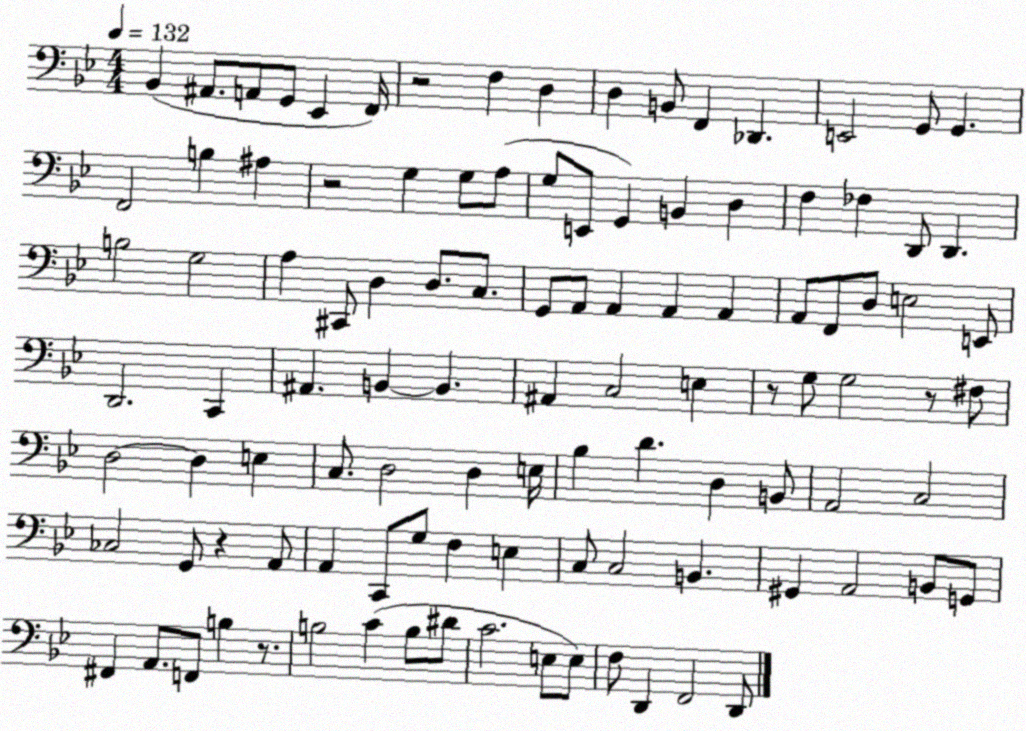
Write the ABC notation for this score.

X:1
T:
M:4/4
L:1/8
Q:1/4=132
K:Bb clef=bass
(B,,2 ^A,,3/2 =A,, G,, E,,2 F,,/2) | z4 F,2 D,2 | D,2 =B,, F,,2 _D,,3 | =E,,4 G,, G,,3 |
F,,4 =B,2 ^A,2 | z4 G,2 G, (A, | G, =E,, G,,2) =B,,2 D,2 | F,2 _F,2 D,, D,,3 |
=B,4 G,4 | A,2 ^C,, D,2 D,3/2 =C,3/2 | G,, A,, A,,2 A,,2 A,,2 | A,, F,, D, =E,4 =E,, |
D,,6 C,,2 | ^A,,3 =B,,2- =B,,3 | ^A,,2 C,4 =E,2 | z G, G,4 z ^F, |
D,4- D,2 =E,2 | C,3/2 D,4 D,2 =E,/2 | B,2 D3 D,2 =B,, | A,,4 C,4 |
_C,4 G,, z2 A,, | A,,2 C,, G, F,2 =E,2 | C, C,4 =B,,3 | ^G,,2 A,,4 =B,, =G,, |
^F,,2 A,,3/2 =F,, =B,2 z3/2 | =B,4 (C2 =B, ^D | C6 =E, =E,) | F, D,,2 F,,4 D,, |]